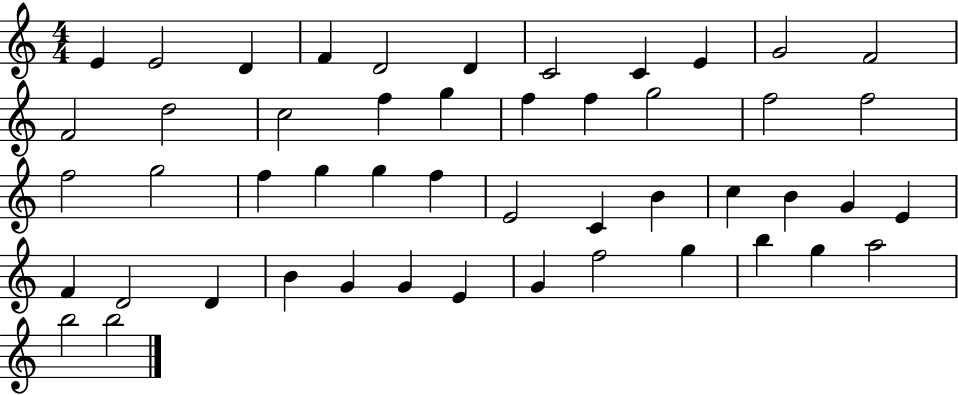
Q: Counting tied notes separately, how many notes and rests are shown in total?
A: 49